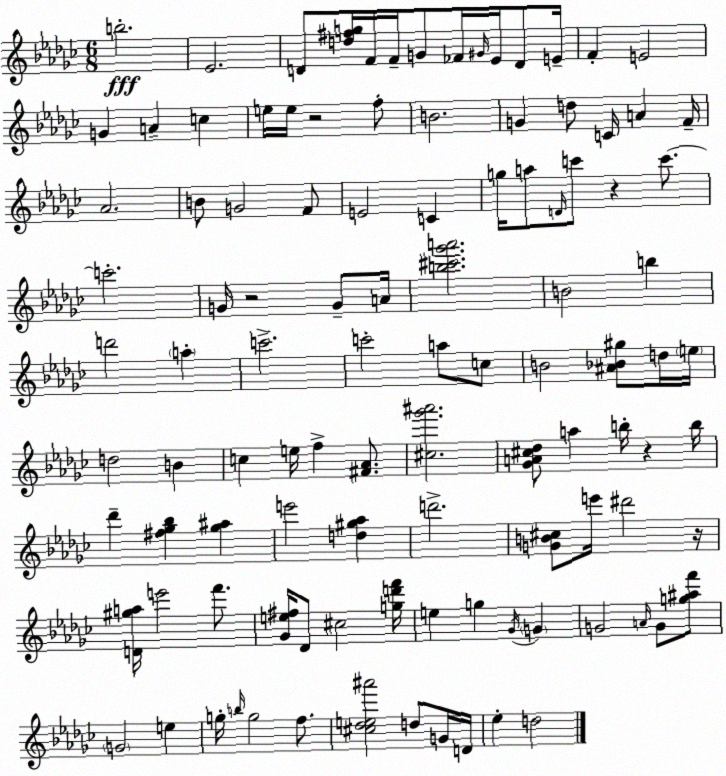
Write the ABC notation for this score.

X:1
T:
M:6/8
L:1/8
K:Ebm
!fff!.=b6 | E6 | =D [=d^f=g]/2 =F/2 !tenuto!=F/2 =G _F/2 {^G/2} E/2 =D !tenuto!=E/2 | .F2 =E4 |
=G2 !tenuto!=A2 =c2 | =e/2 =e/2 z4 .f | =B6 | =G2 =d =C/2 =A2 !tenuto!F/2 |
A6 | =B =G4 F | =E4 =C2 | =g/2 =a {=D/2} =c' z2 =c'3/2- |
.=c'6 | =G/2 z4 !tenuto!=G =A/2 | [=b^c'g'=a']6 | =B4 =b2 |
=d'4 .=a2 | !accent!=c'6 | .=c'4 =a =c | =B4 [^A_B^g] =d/2 =e/2 |
=d4 =B2 | =c2 =e/2 !accent!f2 [^FA]3/2 | [^cg'^a']6 | [G=A^cd] =a2 .=b/2 z2 =b/2 |
!tenuto!d'2 [^fgb]2 [g^a]2 | =e'4 [=d^ga]2 | !accent!=d'6 | [=G=B^c] =e'/2 ^d'4 z/2 |
[=D^g=a]/2 =e'4 f'3/2 | [G=e^f]/2 D ^c4 [=g=d'=f']/2 | =e2 =g2 {/_G/2} =G2 | =G4 {=A/2} =G [=g^af'] |
=G4 =e2 | .=g/2 {=b/2} =g4 f3/2 | [^cd=e^a']4 =d =G/2 =D/2 | .e2 =d4 |]